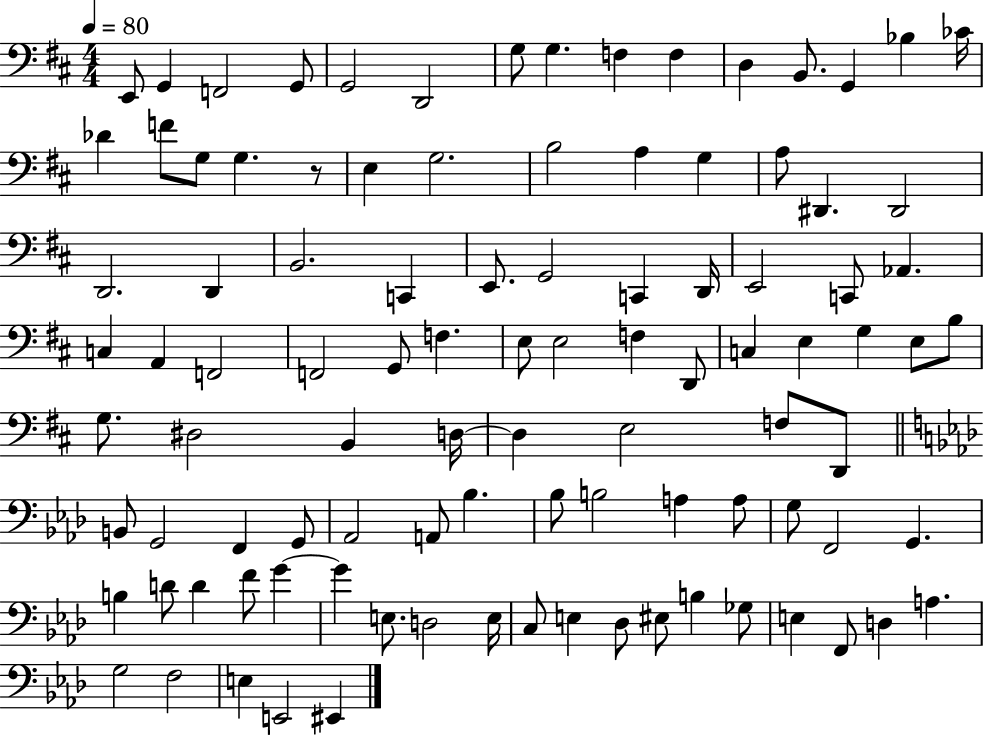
E2/e G2/q F2/h G2/e G2/h D2/h G3/e G3/q. F3/q F3/q D3/q B2/e. G2/q Bb3/q Cb4/s Db4/q F4/e G3/e G3/q. R/e E3/q G3/h. B3/h A3/q G3/q A3/e D#2/q. D#2/h D2/h. D2/q B2/h. C2/q E2/e. G2/h C2/q D2/s E2/h C2/e Ab2/q. C3/q A2/q F2/h F2/h G2/e F3/q. E3/e E3/h F3/q D2/e C3/q E3/q G3/q E3/e B3/e G3/e. D#3/h B2/q D3/s D3/q E3/h F3/e D2/e B2/e G2/h F2/q G2/e Ab2/h A2/e Bb3/q. Bb3/e B3/h A3/q A3/e G3/e F2/h G2/q. B3/q D4/e D4/q F4/e G4/q G4/q E3/e. D3/h E3/s C3/e E3/q Db3/e E#3/e B3/q Gb3/e E3/q F2/e D3/q A3/q. G3/h F3/h E3/q E2/h E#2/q